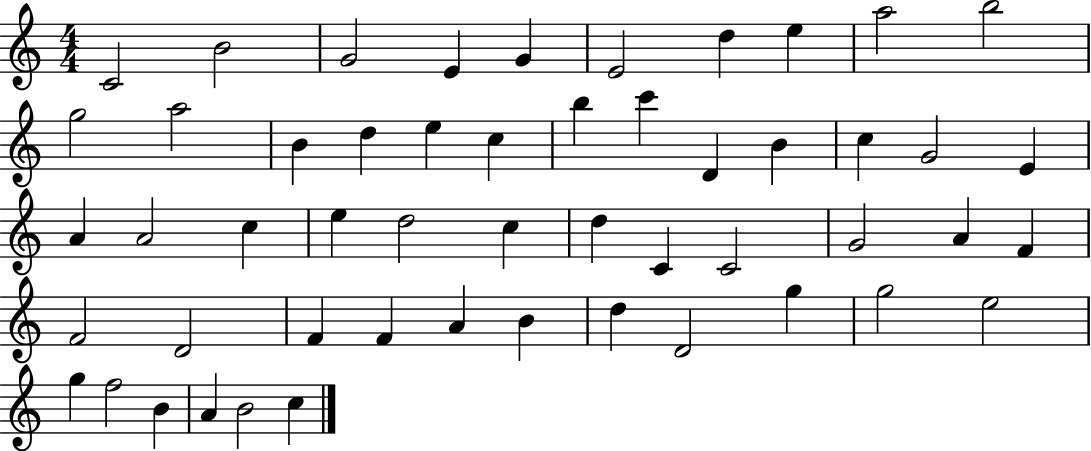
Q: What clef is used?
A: treble